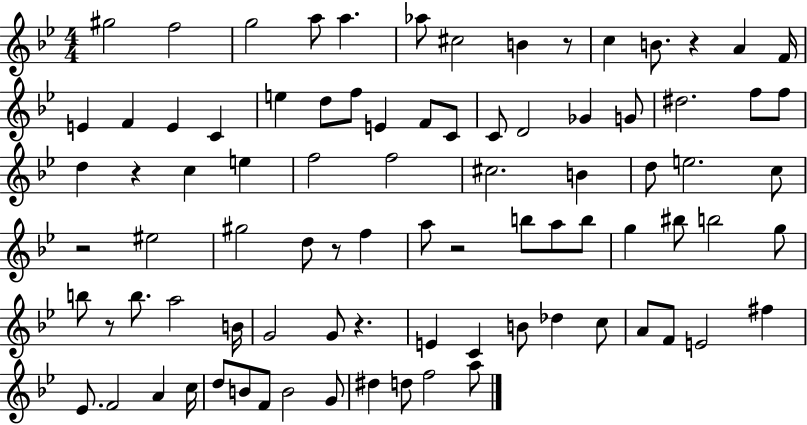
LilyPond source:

{
  \clef treble
  \numericTimeSignature
  \time 4/4
  \key bes \major
  gis''2 f''2 | g''2 a''8 a''4. | aes''8 cis''2 b'4 r8 | c''4 b'8. r4 a'4 f'16 | \break e'4 f'4 e'4 c'4 | e''4 d''8 f''8 e'4 f'8 c'8 | c'8 d'2 ges'4 g'8 | dis''2. f''8 f''8 | \break d''4 r4 c''4 e''4 | f''2 f''2 | cis''2. b'4 | d''8 e''2. c''8 | \break r2 eis''2 | gis''2 d''8 r8 f''4 | a''8 r2 b''8 a''8 b''8 | g''4 bis''8 b''2 g''8 | \break b''8 r8 b''8. a''2 b'16 | g'2 g'8 r4. | e'4 c'4 b'8 des''4 c''8 | a'8 f'8 e'2 fis''4 | \break ees'8. f'2 a'4 c''16 | d''8 b'8 f'8 b'2 g'8 | dis''4 d''8 f''2 a''8 | \bar "|."
}